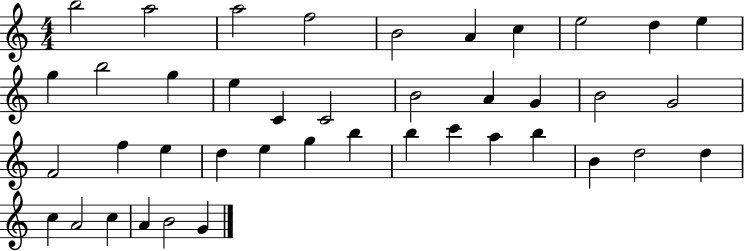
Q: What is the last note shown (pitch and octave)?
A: G4